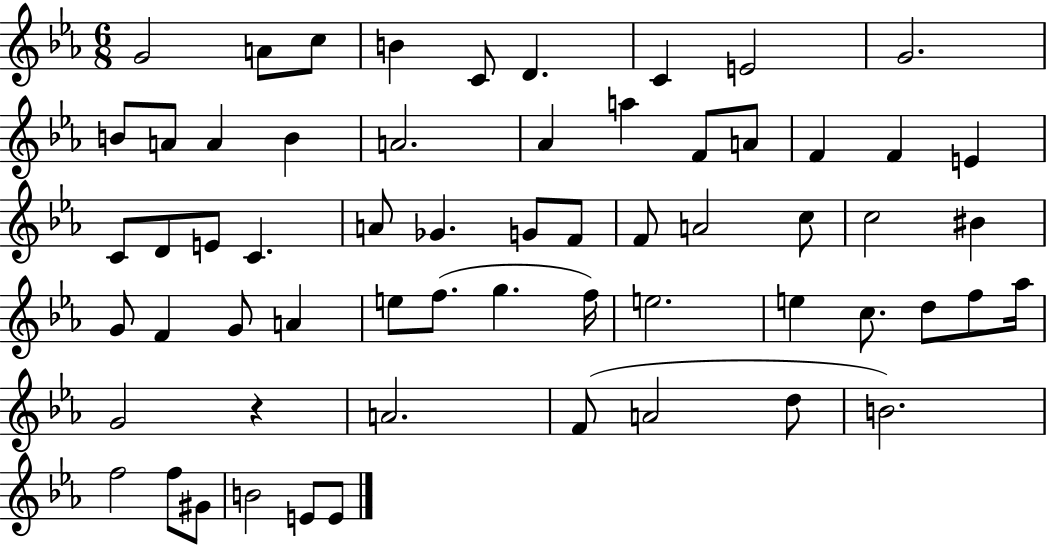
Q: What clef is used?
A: treble